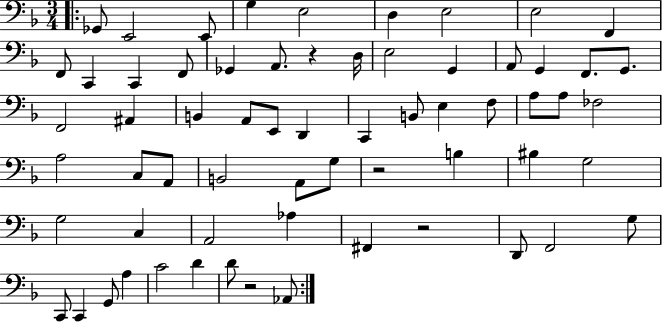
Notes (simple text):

Gb2/e E2/h E2/e G3/q E3/h D3/q E3/h E3/h F2/q F2/e C2/q C2/q F2/e Gb2/q A2/e. R/q D3/s E3/h G2/q A2/e G2/q F2/e. G2/e. F2/h A#2/q B2/q A2/e E2/e D2/q C2/q B2/e E3/q F3/e A3/e A3/e Fb3/h A3/h C3/e A2/e B2/h A2/e G3/e R/h B3/q B#3/q G3/h G3/h C3/q A2/h Ab3/q F#2/q R/h D2/e F2/h G3/e C2/e C2/q G2/e A3/q C4/h D4/q D4/e R/h Ab2/e